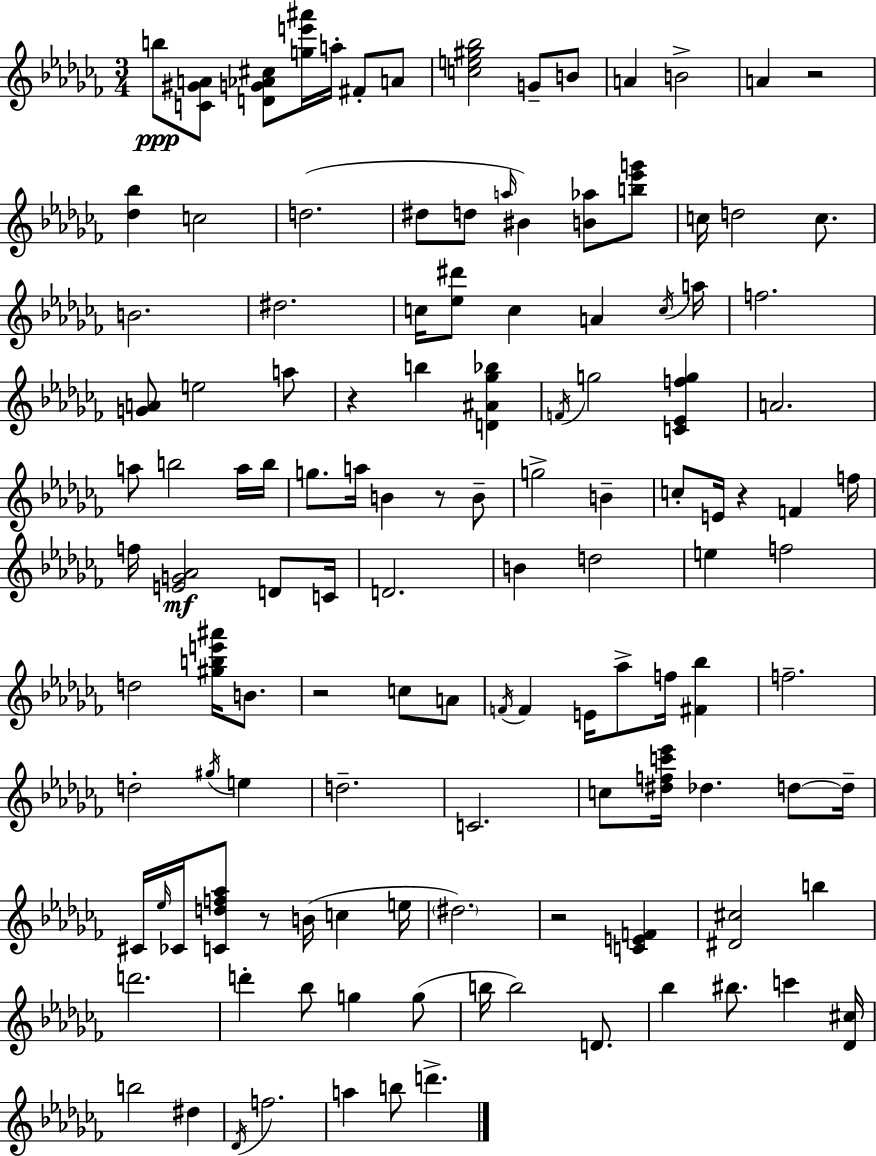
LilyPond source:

{
  \clef treble
  \numericTimeSignature
  \time 3/4
  \key aes \minor
  b''8\ppp <c' gis' a'>8 <d' g' aes' cis''>8 <g'' e''' ais'''>16 a''16-. fis'8-. a'8 | <c'' e'' gis'' bes''>2 g'8-- b'8 | a'4 b'2-> | a'4 r2 | \break <des'' bes''>4 c''2 | d''2.( | dis''8 d''8 \grace { a''16 }) bis'4 <b' aes''>8 <b'' ees''' g'''>8 | c''16 d''2 c''8. | \break b'2. | dis''2. | c''16 <ees'' dis'''>8 c''4 a'4 \acciaccatura { c''16 } a''16 | f''2. | \break <g' a'>8 e''2 a''8 | r4 b''4 <d' ais' ges'' bes''>4 | \acciaccatura { f'16 } g''2 <c' ees' f'' g''>4 | a'2. | \break a''8 b''2 a''16 b''16 | g''8. a''16 b'4 r8 b'8-- | g''2-> b'4-- | c''8-. e'16 r4 f'4 f''16 | \break f''16 <e' g' aes'>2\mf d'8 c'16 | d'2. | b'4 d''2 | e''4 f''2 | \break d''2 <gis'' b'' e''' ais'''>16 b'8. | r2 c''8 a'8 | \acciaccatura { f'16 } f'4 e'16 aes''8-> f''16 <fis' bes''>4 | f''2.-- | \break d''2-. \acciaccatura { gis''16 } e''4 | d''2.-- | c'2. | c''8 <dis'' f'' c''' ees'''>16 des''4. d''8~ d''16-- | \break cis'16 \grace { ees''16 } ces'16 <c' d'' f'' aes''>8 r8 b'16( c''4 e''16 | \parenthesize dis''2.) | r2 <c' e' f'>4 | <dis' cis''>2 b''4 | \break d'''2. | d'''4-. bes''8 g''4 g''8( | b''16 b''2) d'8. | bes''4 bis''8. c'''4 <des' cis''>16 | \break b''2 dis''4 | \acciaccatura { des'16 } f''2. | a''4 b''8 d'''4.-> | \bar "|."
}